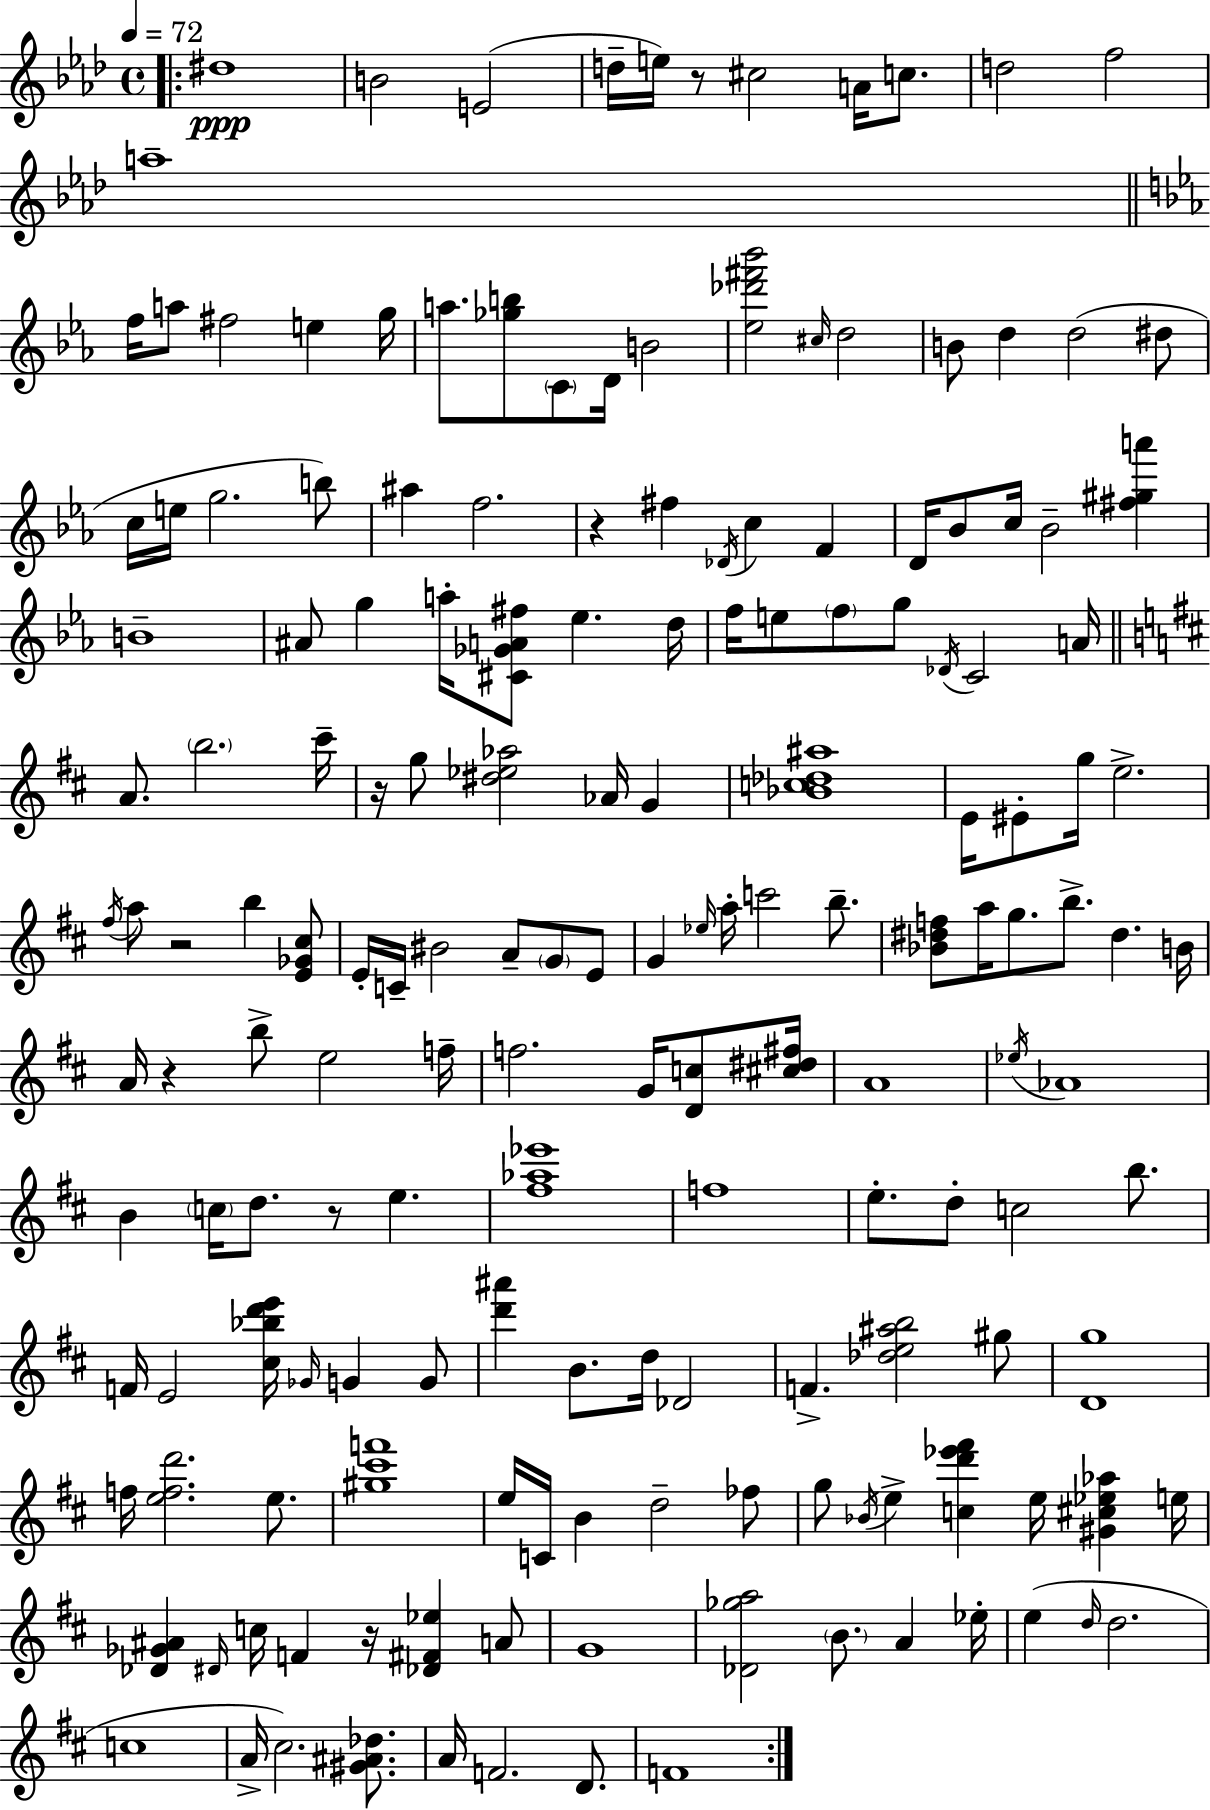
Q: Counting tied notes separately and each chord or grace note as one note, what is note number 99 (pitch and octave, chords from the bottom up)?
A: A4